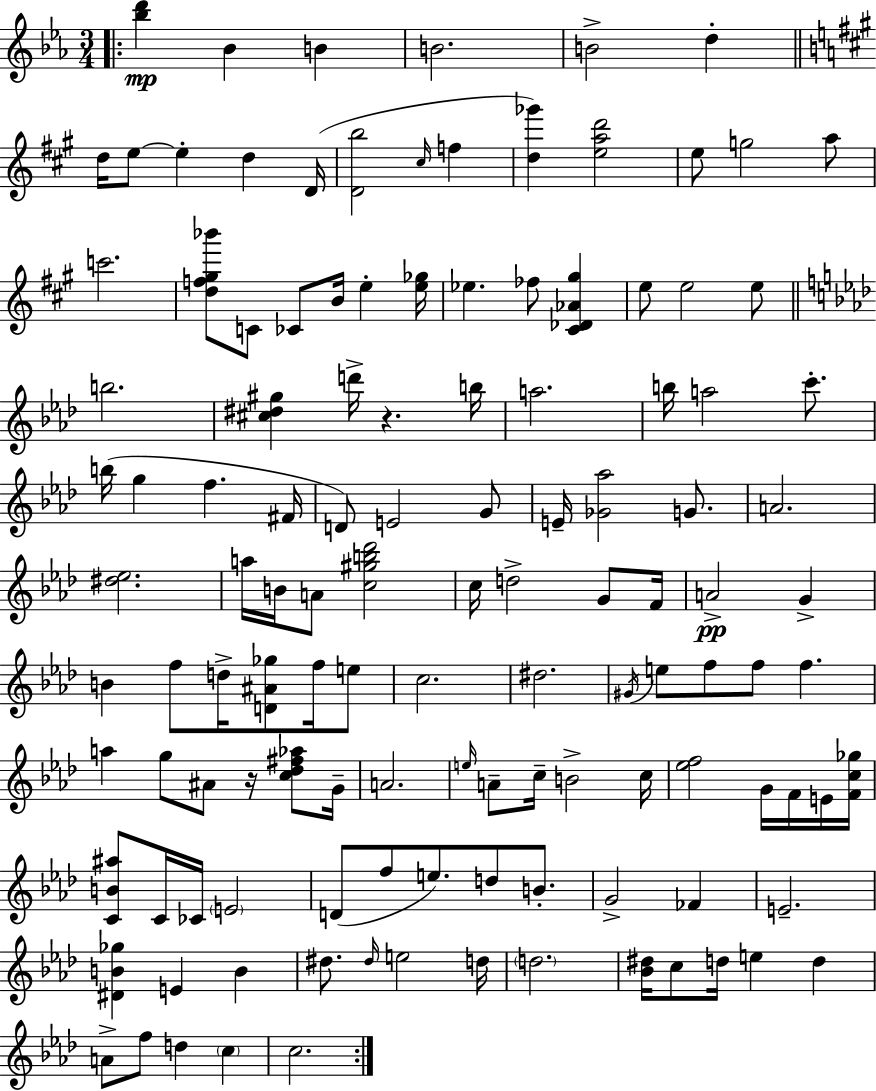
[Bb5,D6]/q Bb4/q B4/q B4/h. B4/h D5/q D5/s E5/e E5/q D5/q D4/s [D4,B5]/h {C#5/s} F5/q [D5,Gb6]/q [E5,A5,D6]/h E5/e G5/h A5/e C6/h. [D5,F5,G#5,Bb6]/e C4/e Cb4/e B4/s E5/q [E5,Gb5]/s Eb5/q. Fb5/e [C#4,Db4,Ab4,G#5]/q E5/e E5/h E5/e B5/h. [C#5,D#5,G#5]/q D6/s R/q. B5/s A5/h. B5/s A5/h C6/e. B5/s G5/q F5/q. F#4/s D4/e E4/h G4/e E4/s [Gb4,Ab5]/h G4/e. A4/h. [D#5,Eb5]/h. A5/s B4/s A4/e [C5,G#5,B5,Db6]/h C5/s D5/h G4/e F4/s A4/h G4/q B4/q F5/e D5/s [D4,A#4,Gb5]/e F5/s E5/e C5/h. D#5/h. {G#4/s} E5/e F5/e F5/e F5/q. A5/q G5/e A#4/e R/s [C5,Db5,F#5,Ab5]/e G4/s A4/h. {E5/s} A4/e C5/s B4/h C5/s [Eb5,F5]/h G4/s F4/s E4/s [F4,C5,Gb5]/s [C4,B4,A#5]/e C4/s Cb4/s E4/h D4/e F5/e E5/e. D5/e B4/e. G4/h Fb4/q E4/h. [D#4,B4,Gb5]/q E4/q B4/q D#5/e. {D#5/s} E5/h D5/s D5/h. [Bb4,D#5]/s C5/e D5/s E5/q D5/q A4/e F5/e D5/q C5/q C5/h.